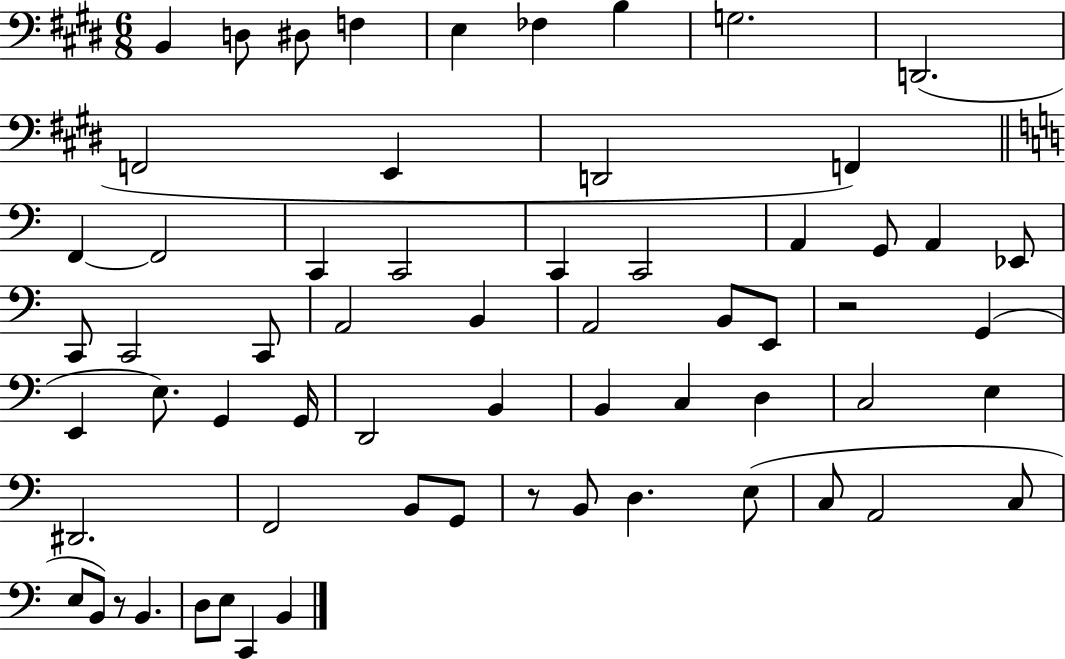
X:1
T:
M:6/8
L:1/8
K:E clef=bass
B,,2 =D, ^D, =F,2 | E,2 _F,2 B,2 | =G,6 | (=D,,6 |
=F,,4 E,,2 | =D,,4 =F,,2) ||
K:C clef=bass
F,,2- F,,4 | C,,2 C,,4 | C,,2 C,,4 | A,,2 G,, A,,2 _E,, |
C,, C,,4 C,, | A,,4 B,,2 | A,,4 B,, E,, | z4 (G,,2 |
E,,2 E,3/2) G,,2 G,,/2 | D,,4 B,,2 | B,,2 C,2 D,2 | C,4 E,2 |
^D,,6 | F,,4 B,, G,, | z B,, D,3 (E, | C, A,,4 C, |
E, B,,) z B,,3 | D, E, C,,2 B,,2 |]